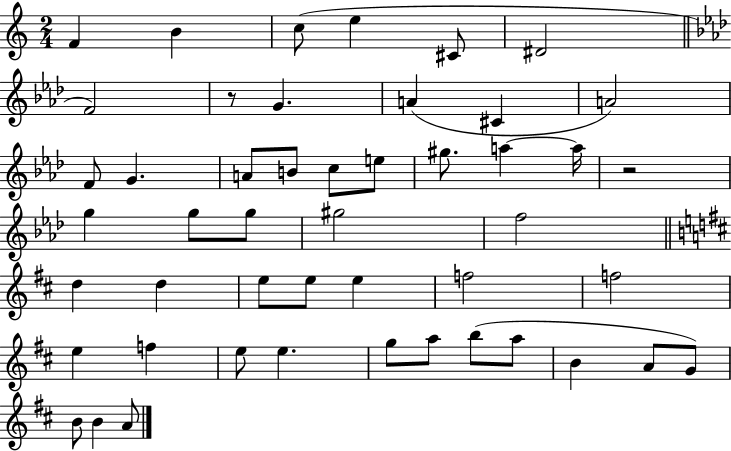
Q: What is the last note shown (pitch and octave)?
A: A4